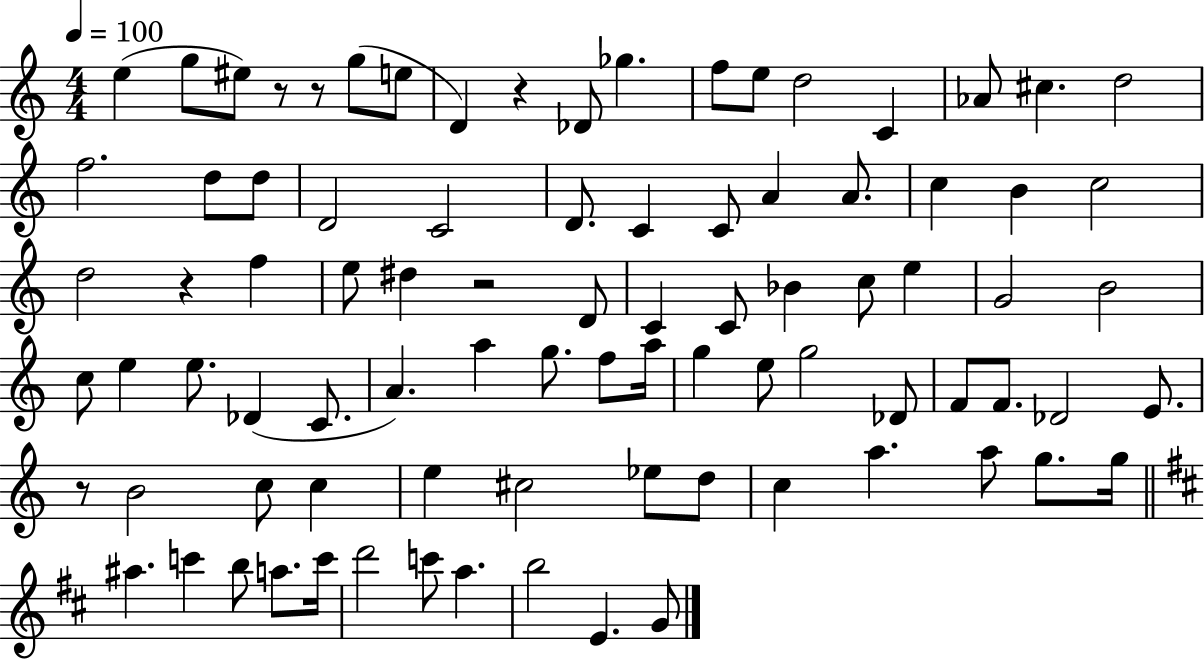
E5/q G5/e E#5/e R/e R/e G5/e E5/e D4/q R/q Db4/e Gb5/q. F5/e E5/e D5/h C4/q Ab4/e C#5/q. D5/h F5/h. D5/e D5/e D4/h C4/h D4/e. C4/q C4/e A4/q A4/e. C5/q B4/q C5/h D5/h R/q F5/q E5/e D#5/q R/h D4/e C4/q C4/e Bb4/q C5/e E5/q G4/h B4/h C5/e E5/q E5/e. Db4/q C4/e. A4/q. A5/q G5/e. F5/e A5/s G5/q E5/e G5/h Db4/e F4/e F4/e. Db4/h E4/e. R/e B4/h C5/e C5/q E5/q C#5/h Eb5/e D5/e C5/q A5/q. A5/e G5/e. G5/s A#5/q. C6/q B5/e A5/e. C6/s D6/h C6/e A5/q. B5/h E4/q. G4/e